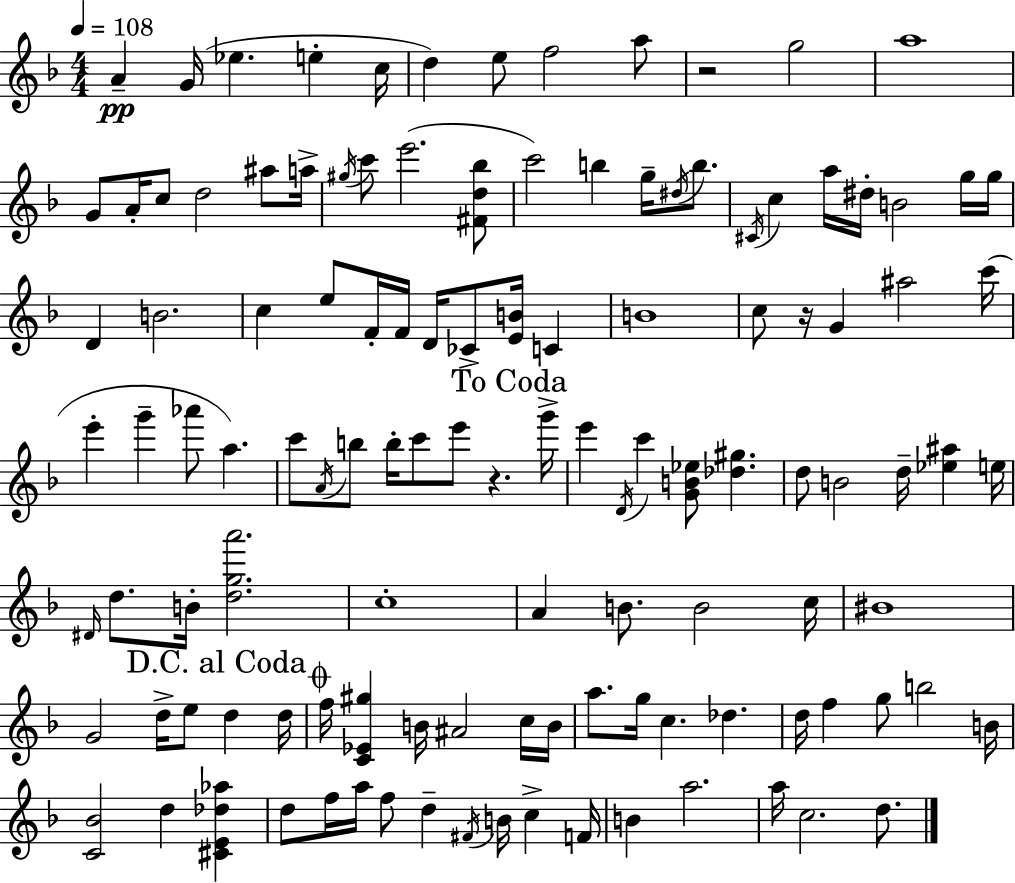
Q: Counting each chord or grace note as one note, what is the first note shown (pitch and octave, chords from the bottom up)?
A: A4